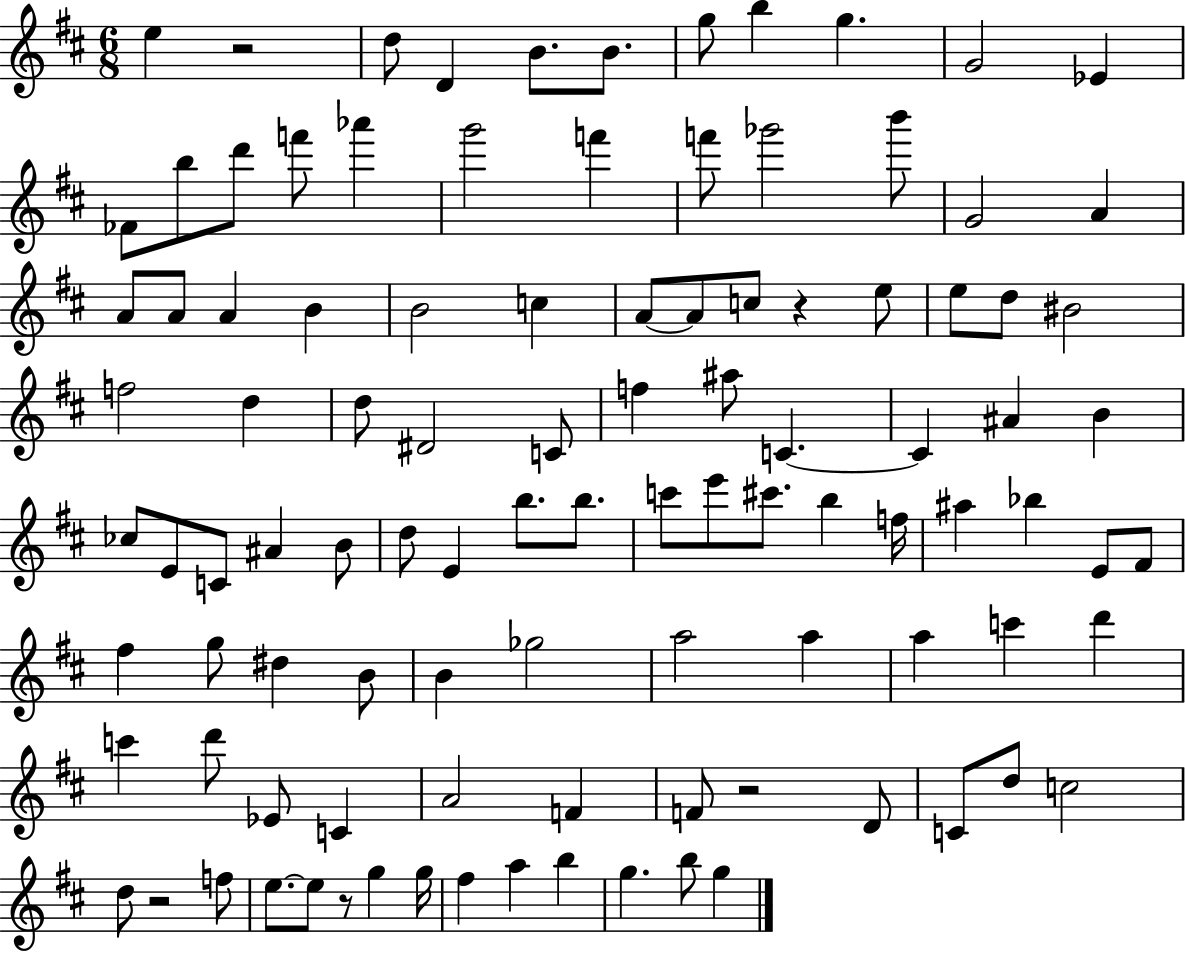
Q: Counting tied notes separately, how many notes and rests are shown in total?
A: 103